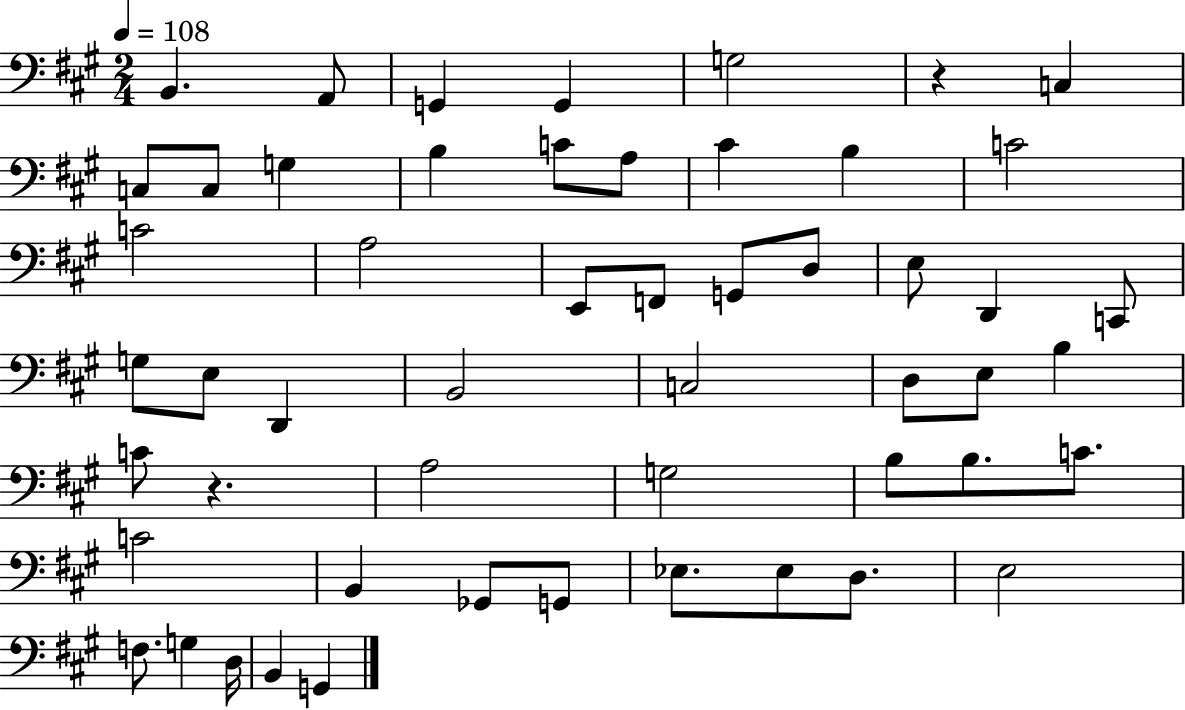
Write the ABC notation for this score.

X:1
T:
M:2/4
L:1/8
Q:1/4=108
K:A clef=bass
B,,3 A,, | =G,,2 =G,,2 | =G,4 | z2 =C,2 |
=C, =C, =G,2 | B,2 =C A, | C2 B,2 | =C4 |
=C4 | A,4 | E,, =F,, =G,, D, | E, D,,2 =C,, |
=G, E, D,,2 | B,,4 | =C,4 | D, E, B,2 |
=C z3 | A,4 | =G,4 | B, B,3/2 =C3/2 |
=C4 | B,,2 _G,, =G,, | _E,3/2 _E, D,3/2 | E,4 |
=F,3/2 =G,2 D,/2 | B,,2 =G,,2 |]